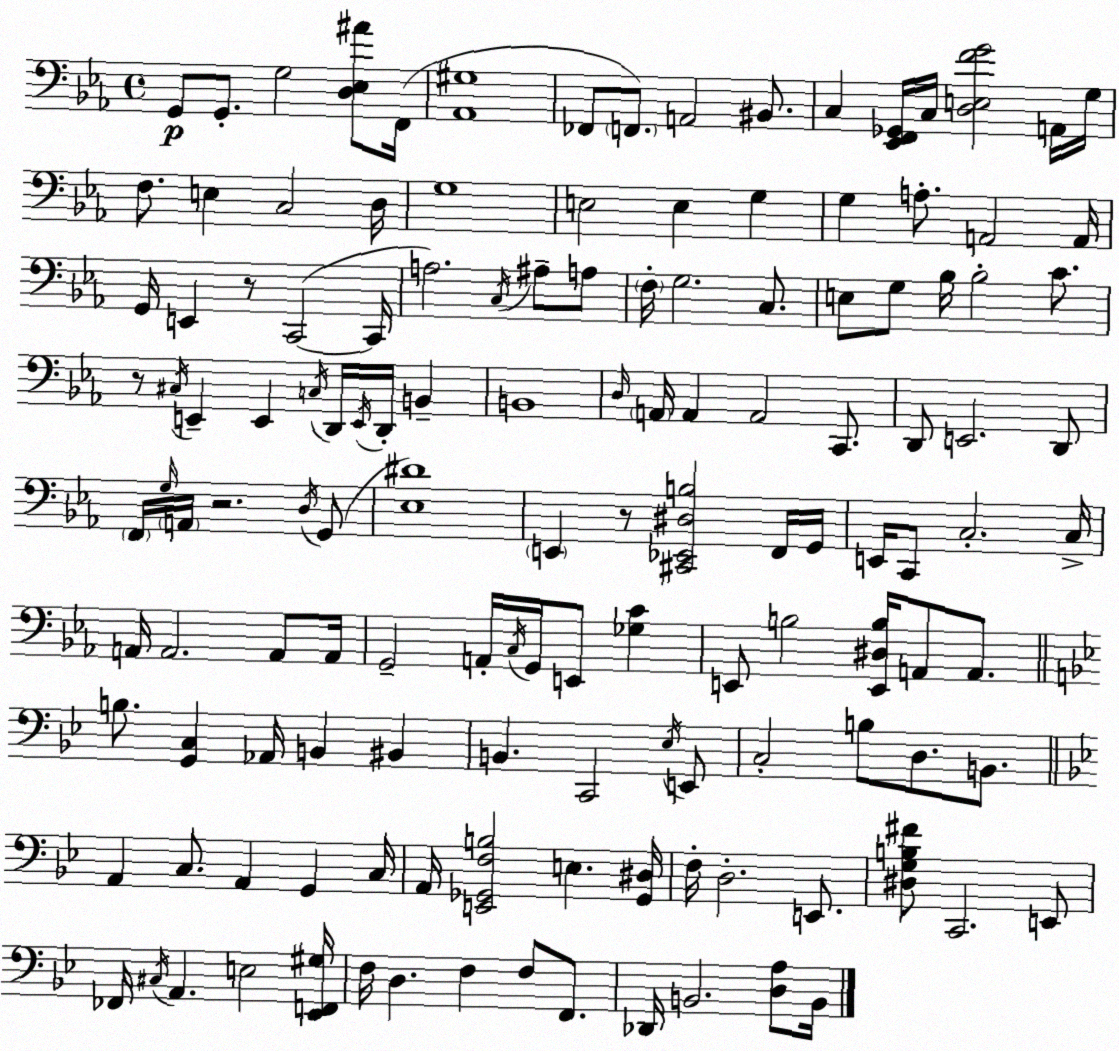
X:1
T:
M:C
L:1/8
K:Cm clef=bass
!p!G,, .G,,3/2 G,4 [D,E,^A] (F,,/2 | [A,,^G,]8 | _F,, =F,,3/2) =A,,4 ^B,,3/2 | C,2 [E,,F,,_G,,]/2 C,/2 [D,=E,F=G]4 =A,,/2 =G,/2 |
F,3/2 =E,2 C,4 D,/2 | G,8 | =E,4 =E,2 G,2 | G,2 .=A,3/2 =A,,4 =A,,/2 |
G,,/2 =E,,2 z (C,,4- C,,/2 | =A,6) {/C,/2} !tenuto!^A, =A, | .F,/2 G,6 C,3/2 | =E, G, B,/2 .B,4 C3/2 |
z {/^C,/2} !tenuto!=E,,2 =E,,2 {/=C,/2} D,,/2 {/=E,,/2} .D,,/2 !tenuto!=B,,2 | =B,,8 | {D,/2} =A,,/2 =A,,2 =A,,4 C,,3/2 | D,, =E,,6 D,, |
F,,/2 {G,/2} =A,,/2 z6 {/D,/2} (G,, | [E,^D]8) | =E,,2 z [^C,,_E,,^D,=B,]4 F,,/2 G,,/2 | =E,,/2 C,, .C,6 !accent!C,/2 |
=A,,/2 =A,,6 =A,, =A,,/2 | !tenuto!G,,4 .=A,,/2 {/C,/2} G,,/2 =E,, [_G,C]2 | =E,, =B,4 [=E,,^D,=B,]/2 =A,, =A,,3/2 ||
K:Gm clef=bass
=B,3/2 [G,,C,]2 _A,,/2 =B,,2 ^B,,2 | =B,,3 C,,4 {/E,/2} =E,, | .C,4 =B, D,3/2 =B,,3/2 ||
K:Bb clef=bass
A,,2 C,3/2 A,,2 G,,2 C,/2 | A,,/2 [=E,,_G,,F,=B,]4 =E,3 [_G,,^D,]/2 | .F,/2 .D,6 =E,,3/2 | [^D,G,=B,^F] C,,6 =E,, |
_F,,/2 {/^C,/2} A,,3 =E,4 [_E,,=F,,^G,]/2 | F,/2 D,3 F,2 F, F,,3/2 | _D,,/2 =B,,6 [=D,A,] =B,,/2 |]